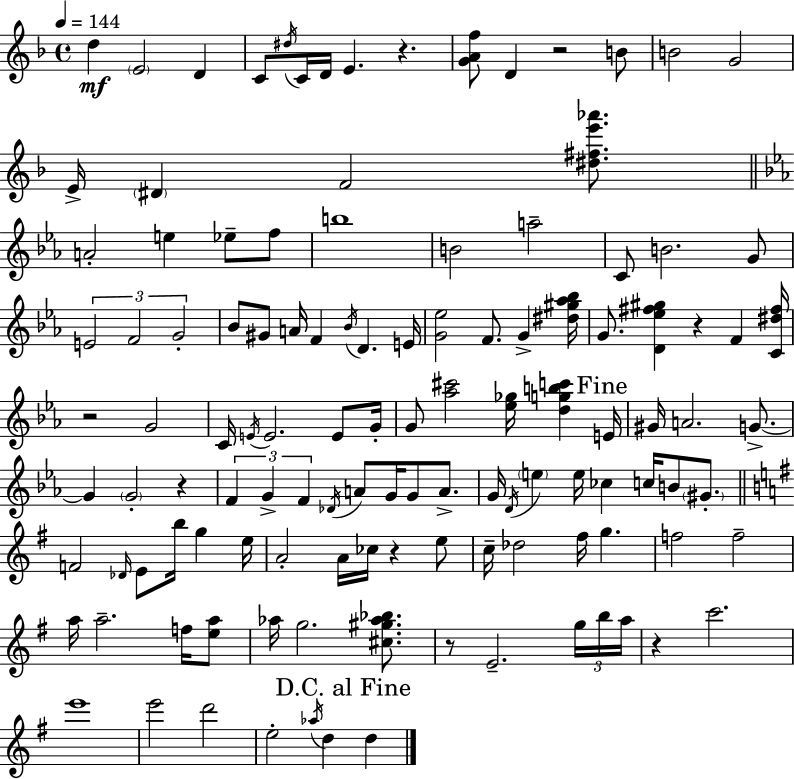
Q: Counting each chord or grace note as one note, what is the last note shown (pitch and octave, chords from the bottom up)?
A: D5